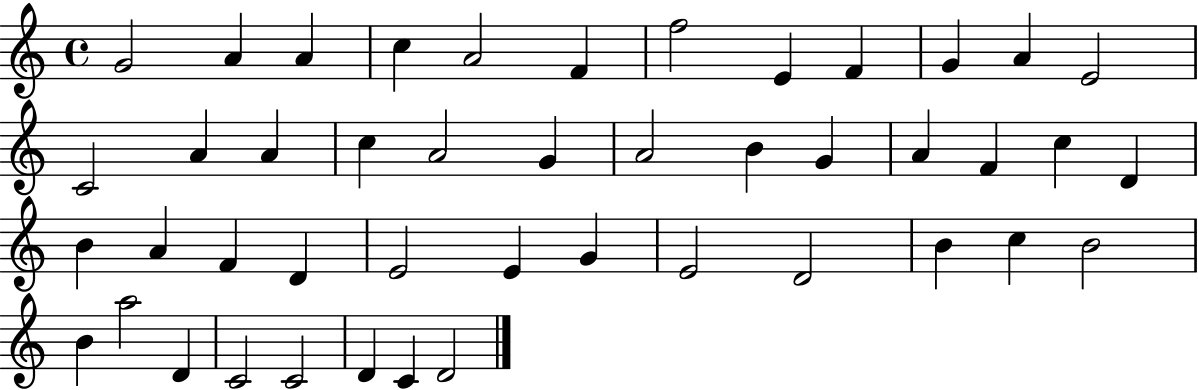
{
  \clef treble
  \time 4/4
  \defaultTimeSignature
  \key c \major
  g'2 a'4 a'4 | c''4 a'2 f'4 | f''2 e'4 f'4 | g'4 a'4 e'2 | \break c'2 a'4 a'4 | c''4 a'2 g'4 | a'2 b'4 g'4 | a'4 f'4 c''4 d'4 | \break b'4 a'4 f'4 d'4 | e'2 e'4 g'4 | e'2 d'2 | b'4 c''4 b'2 | \break b'4 a''2 d'4 | c'2 c'2 | d'4 c'4 d'2 | \bar "|."
}